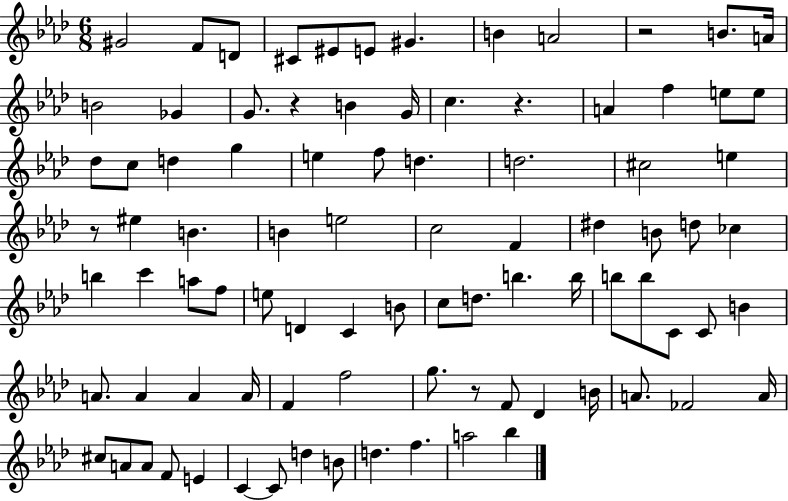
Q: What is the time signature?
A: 6/8